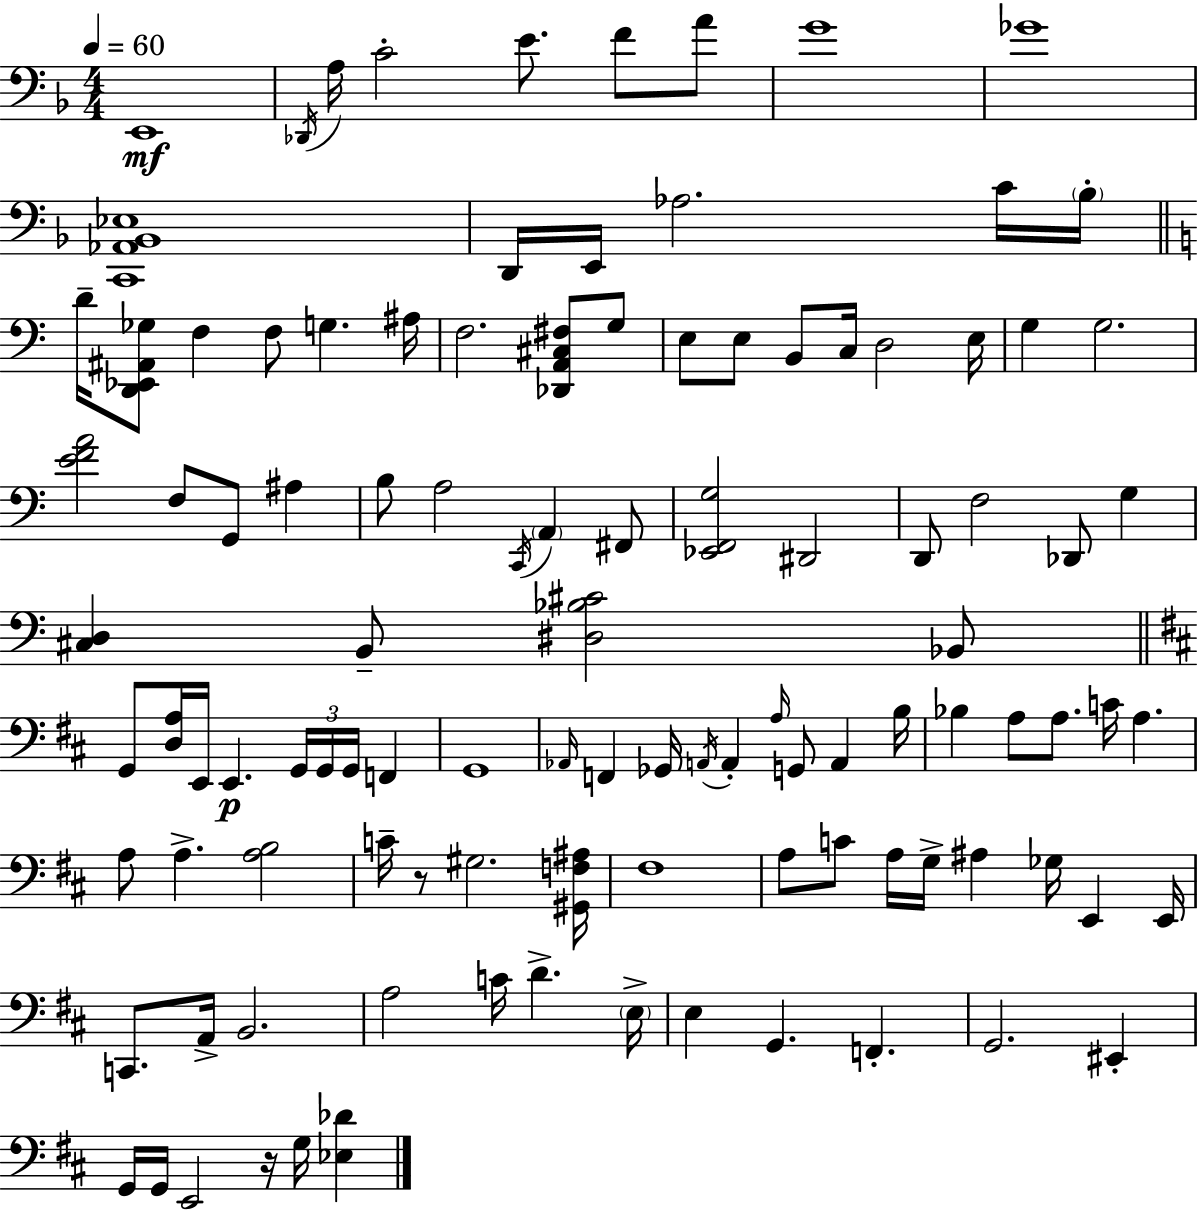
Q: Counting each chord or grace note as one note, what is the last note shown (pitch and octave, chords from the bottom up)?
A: [Eb3,Db4]